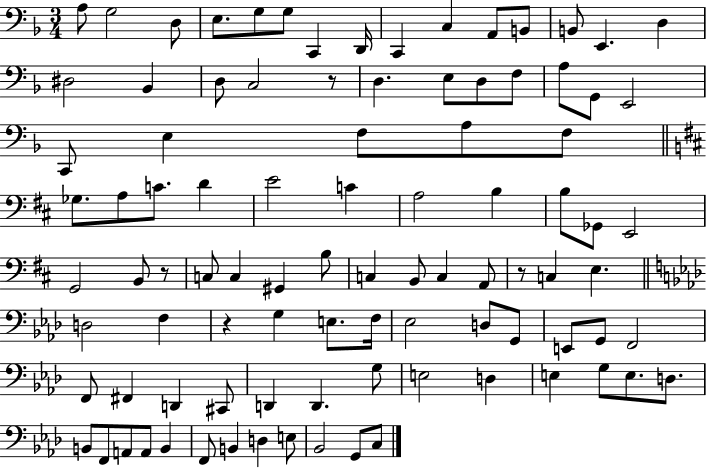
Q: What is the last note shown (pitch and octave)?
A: C3